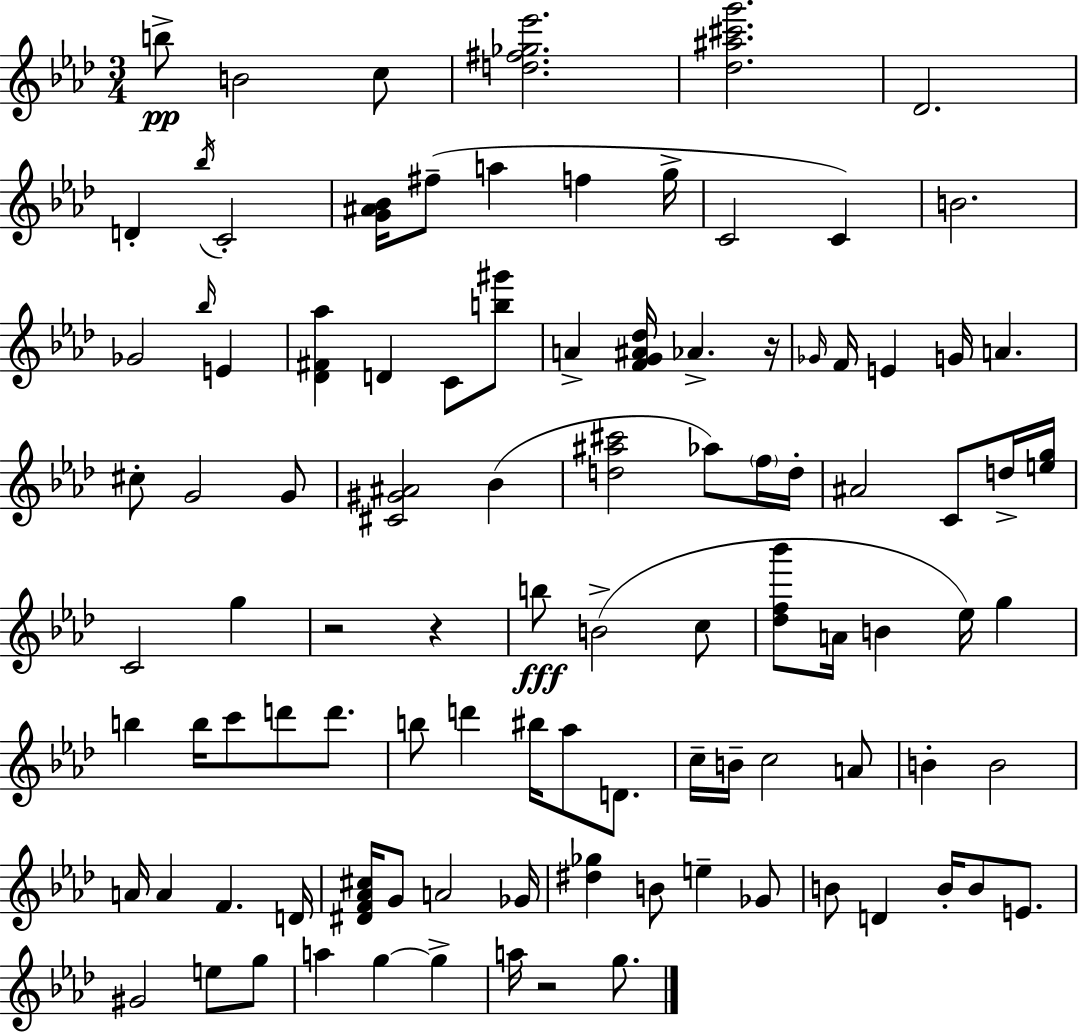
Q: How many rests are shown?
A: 4